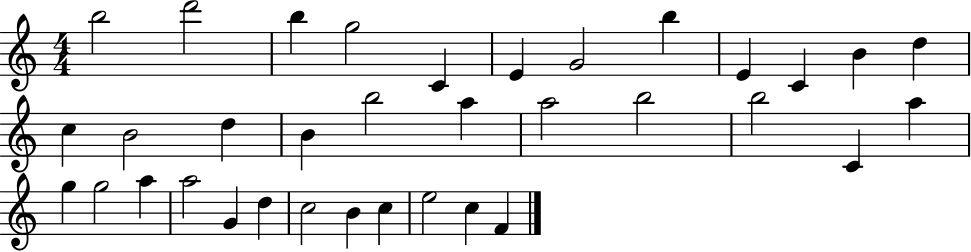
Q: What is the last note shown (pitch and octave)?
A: F4